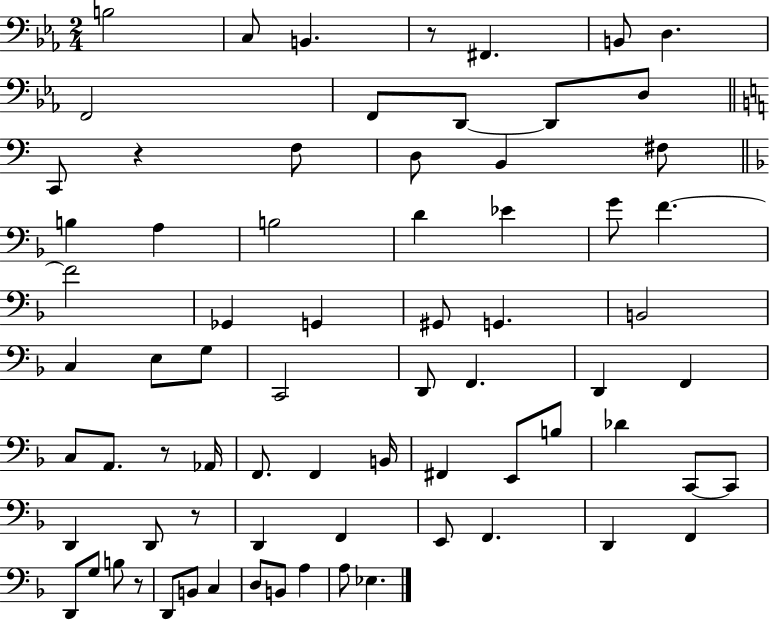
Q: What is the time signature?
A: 2/4